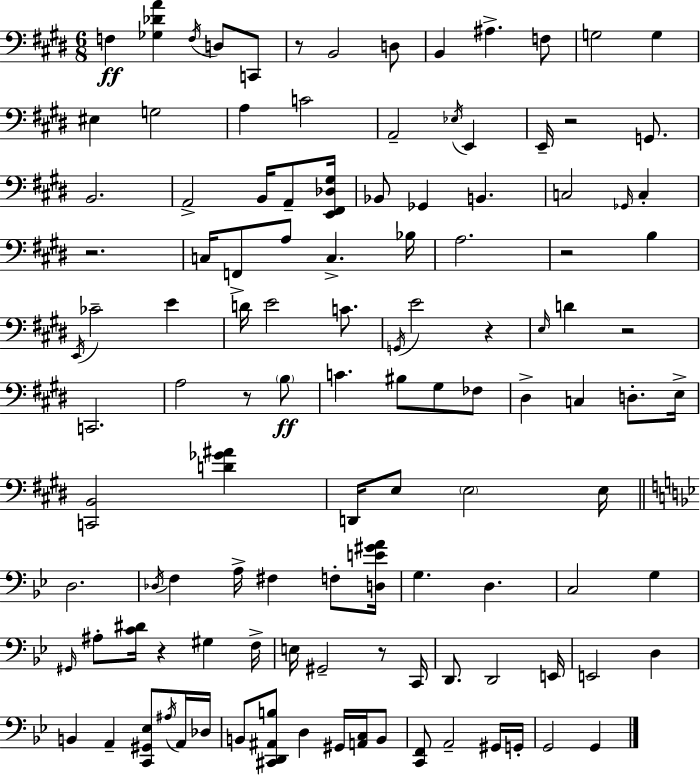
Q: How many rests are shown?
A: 9